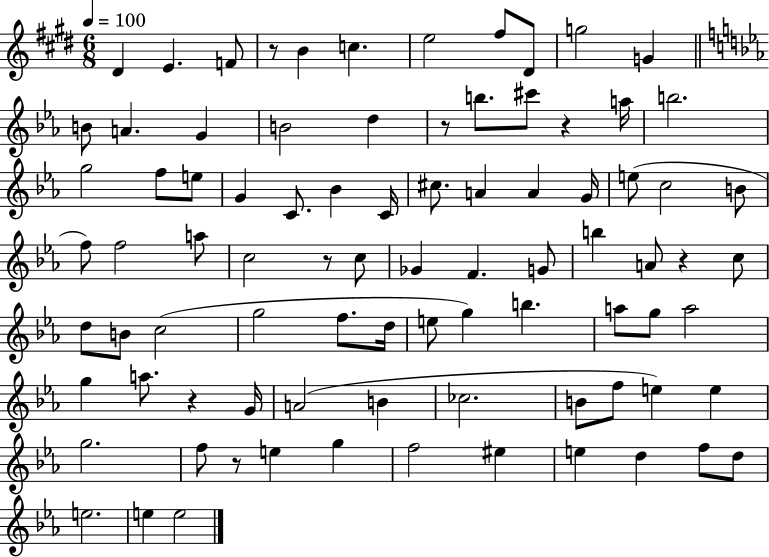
{
  \clef treble
  \numericTimeSignature
  \time 6/8
  \key e \major
  \tempo 4 = 100
  dis'4 e'4. f'8 | r8 b'4 c''4. | e''2 fis''8 dis'8 | g''2 g'4 | \break \bar "||" \break \key c \minor b'8 a'4. g'4 | b'2 d''4 | r8 b''8. cis'''8 r4 a''16 | b''2. | \break g''2 f''8 e''8 | g'4 c'8. bes'4 c'16 | cis''8. a'4 a'4 g'16 | e''8( c''2 b'8 | \break f''8) f''2 a''8 | c''2 r8 c''8 | ges'4 f'4. g'8 | b''4 a'8 r4 c''8 | \break d''8 b'8 c''2( | g''2 f''8. d''16 | e''8 g''4) b''4. | a''8 g''8 a''2 | \break g''4 a''8. r4 g'16 | a'2( b'4 | ces''2. | b'8 f''8 e''4) e''4 | \break g''2. | f''8 r8 e''4 g''4 | f''2 eis''4 | e''4 d''4 f''8 d''8 | \break e''2. | e''4 e''2 | \bar "|."
}